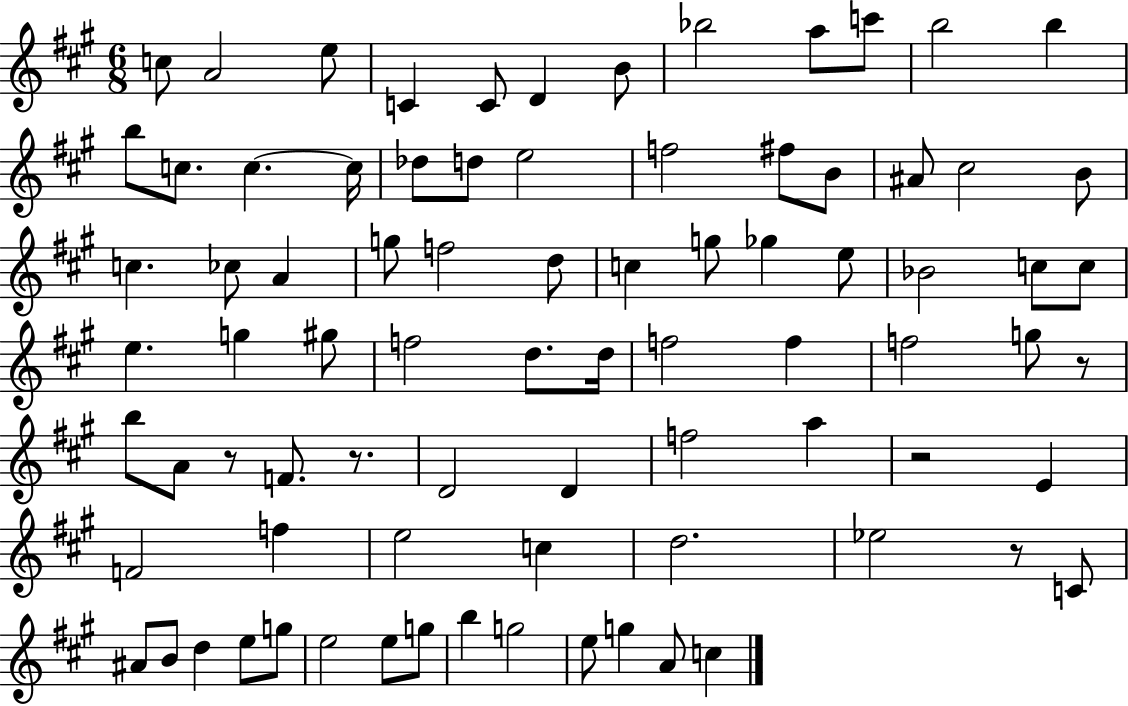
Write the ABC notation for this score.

X:1
T:
M:6/8
L:1/8
K:A
=c A4 e | =C2 =C D2 B | _b4 a =c' | b4 b2 |
b =c3/2 =c3- =c/2 | _d =d e4 | =f4 ^f B | ^A c4 B |
=c3 _c A2 | =g =f4 d | =c2 =g _g2 e | _B4 =c =c |
e3 =g2 ^g | =f4 d3/2 d/2 | =f4 =f2 | =f4 =g z |
b A z =F3/2 z3/2 | D4 D2 | =f4 a2 | z4 E2 |
=F4 =f2 | e4 =c2 | d6 | _e4 z =C |
^A B d2 e =g | e4 e =g | b2 =g4 | e =g2 A =c2 |]